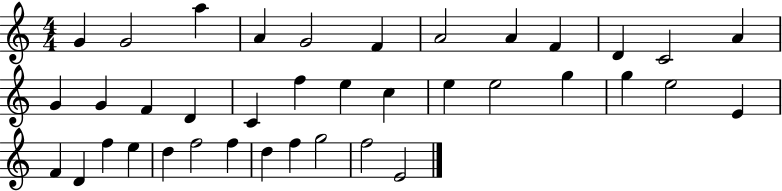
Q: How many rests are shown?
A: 0